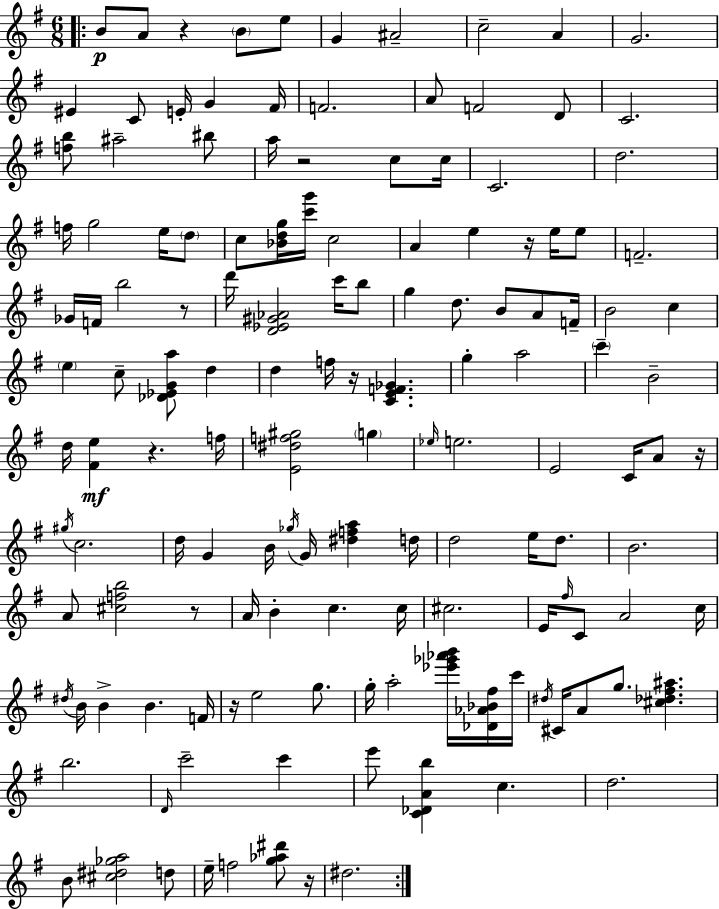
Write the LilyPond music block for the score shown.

{
  \clef treble
  \numericTimeSignature
  \time 6/8
  \key g \major
  \repeat volta 2 { \bar ".|:" b'8\p a'8 r4 \parenthesize b'8 e''8 | g'4 ais'2-- | c''2-- a'4 | g'2. | \break eis'4 c'8 e'16-. g'4 fis'16 | f'2. | a'8 f'2 d'8 | c'2. | \break <f'' b''>8 ais''2-- bis''8 | a''16 r2 c''8 c''16 | c'2. | d''2. | \break f''16 g''2 e''16 \parenthesize d''8 | c''8 <bes' d'' g''>16 <c''' g'''>16 c''2 | a'4 e''4 r16 e''16 e''8 | f'2.-- | \break ges'16 f'16 b''2 r8 | d'''16 <d' ees' gis' aes'>2 c'''16 b''8 | g''4 d''8. b'8 a'8 f'16-- | b'2 c''4 | \break \parenthesize e''4 c''8-- <des' ees' g' a''>8 d''4 | d''4 f''16 r16 <c' e' f' ges'>4. | g''4-. a''2 | \parenthesize c'''4-- b'2-- | \break d''16 <fis' e''>4\mf r4. f''16 | <e' dis'' f'' gis''>2 \parenthesize g''4 | \grace { ees''16 } e''2. | e'2 c'16 a'8 r16 | \break \acciaccatura { gis''16 } c''2. | d''16 g'4 b'16 \acciaccatura { ges''16 } g'16 <dis'' f'' a''>4 d''16 | d''2 e''16 d''8. | b'2. | \break a'8 <cis'' f'' b''>2 r8 | a'16 b'4-. c''4. c''16 | cis''2. | e'16 \grace { fis''16 } c'8 a'2 c''16 | \break \acciaccatura { dis''16 } b'16 b'4-> b'4. f'16 | r16 e''2 g''8. | g''16-. a''2-. <ees''' ges''' aes''' b'''>16 <des' aes' bes' fis''>16 c'''16 | \acciaccatura { dis''16 } cis'16 a'8 g''8. <cis'' des'' fis'' ais''>4. | \break b''2. | \grace { d'16 } c'''2-- c'''4 | e'''8 <c' des' a' b''>4 c''4. | d''2. | \break b'8 <cis'' dis'' ges'' a''>2 d''8 | e''16-- f''2 <g'' aes'' dis'''>8 r16 | dis''2. | }
}